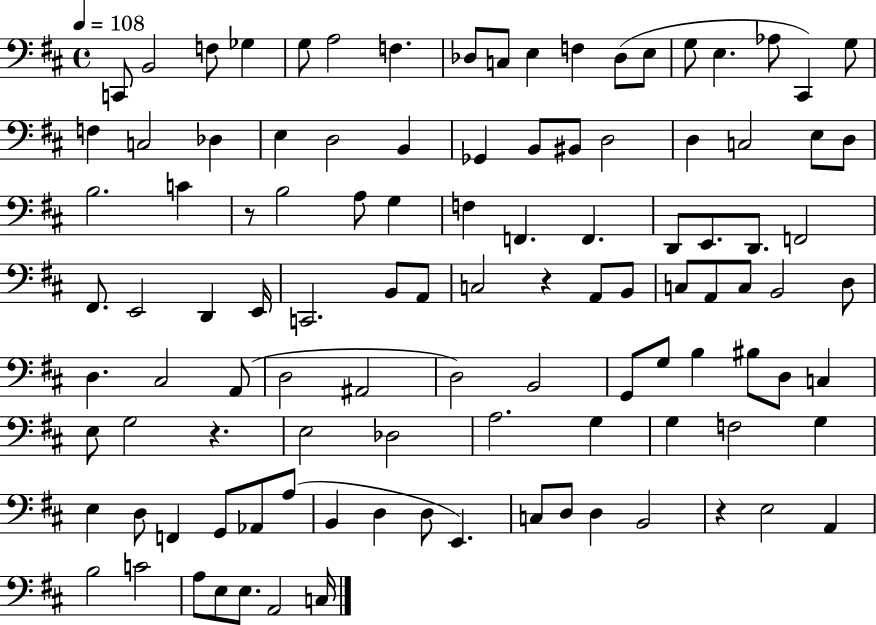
{
  \clef bass
  \time 4/4
  \defaultTimeSignature
  \key d \major
  \tempo 4 = 108
  c,8 b,2 f8 ges4 | g8 a2 f4. | des8 c8 e4 f4 des8( e8 | g8 e4. aes8 cis,4) g8 | \break f4 c2 des4 | e4 d2 b,4 | ges,4 b,8 bis,8 d2 | d4 c2 e8 d8 | \break b2. c'4 | r8 b2 a8 g4 | f4 f,4. f,4. | d,8 e,8. d,8. f,2 | \break fis,8. e,2 d,4 e,16 | c,2. b,8 a,8 | c2 r4 a,8 b,8 | c8 a,8 c8 b,2 d8 | \break d4. cis2 a,8( | d2 ais,2 | d2) b,2 | g,8 g8 b4 bis8 d8 c4 | \break e8 g2 r4. | e2 des2 | a2. g4 | g4 f2 g4 | \break e4 d8 f,4 g,8 aes,8 a8( | b,4 d4 d8 e,4.) | c8 d8 d4 b,2 | r4 e2 a,4 | \break b2 c'2 | a8 e8 e8. a,2 c16 | \bar "|."
}